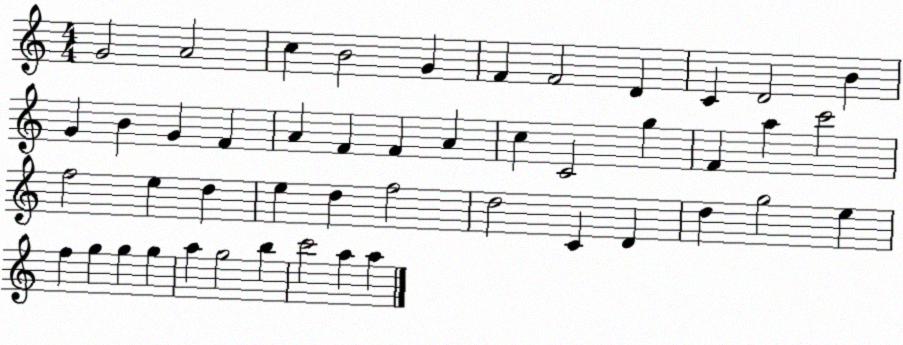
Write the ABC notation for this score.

X:1
T:
M:4/4
L:1/8
K:C
G4 A4 | c2 B4 G2 | F2 F4 D2 | C2 D4 B2 |
G2 B2 G2 F2 | A2 F2 F2 A2 | c2 C4 g2 | F2 a2 c'4 |
f4 e2 d2 | e2 d2 f4 | d4 C2 D2 | d2 g4 e2 |
f2 g2 g2 g2 | a2 g4 b2 | c'4 a2 a2 |]